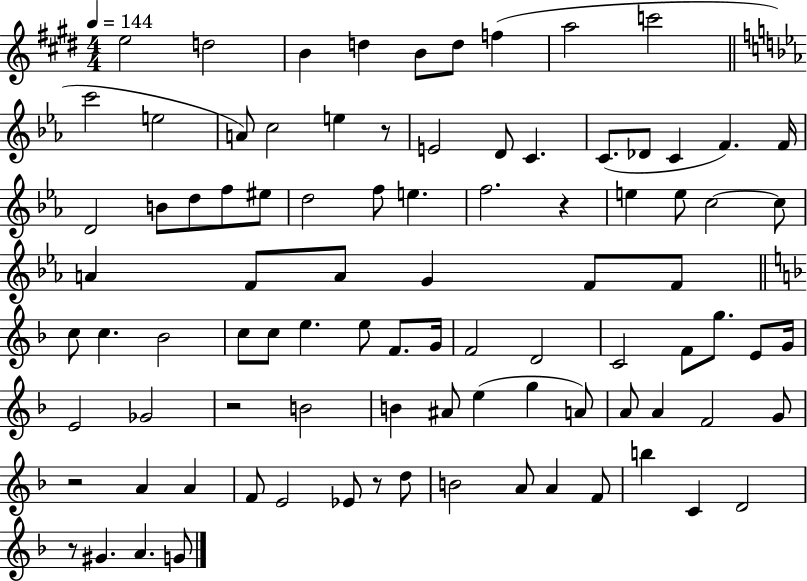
E5/h D5/h B4/q D5/q B4/e D5/e F5/q A5/h C6/h C6/h E5/h A4/e C5/h E5/q R/e E4/h D4/e C4/q. C4/e. Db4/e C4/q F4/q. F4/s D4/h B4/e D5/e F5/e E#5/e D5/h F5/e E5/q. F5/h. R/q E5/q E5/e C5/h C5/e A4/q F4/e A4/e G4/q F4/e F4/e C5/e C5/q. Bb4/h C5/e C5/e E5/q. E5/e F4/e. G4/s F4/h D4/h C4/h F4/e G5/e. E4/e G4/s E4/h Gb4/h R/h B4/h B4/q A#4/e E5/q G5/q A4/e A4/e A4/q F4/h G4/e R/h A4/q A4/q F4/e E4/h Eb4/e R/e D5/e B4/h A4/e A4/q F4/e B5/q C4/q D4/h R/e G#4/q. A4/q. G4/e